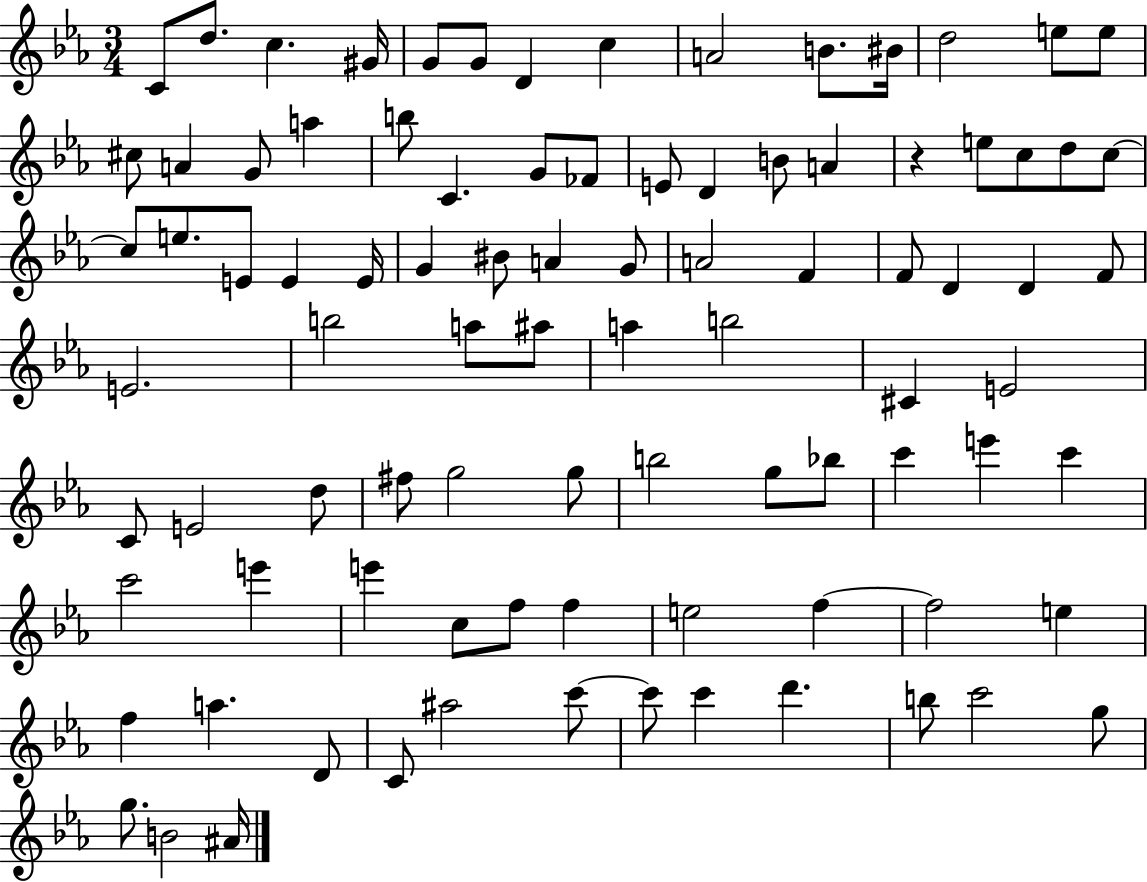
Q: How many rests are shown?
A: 1